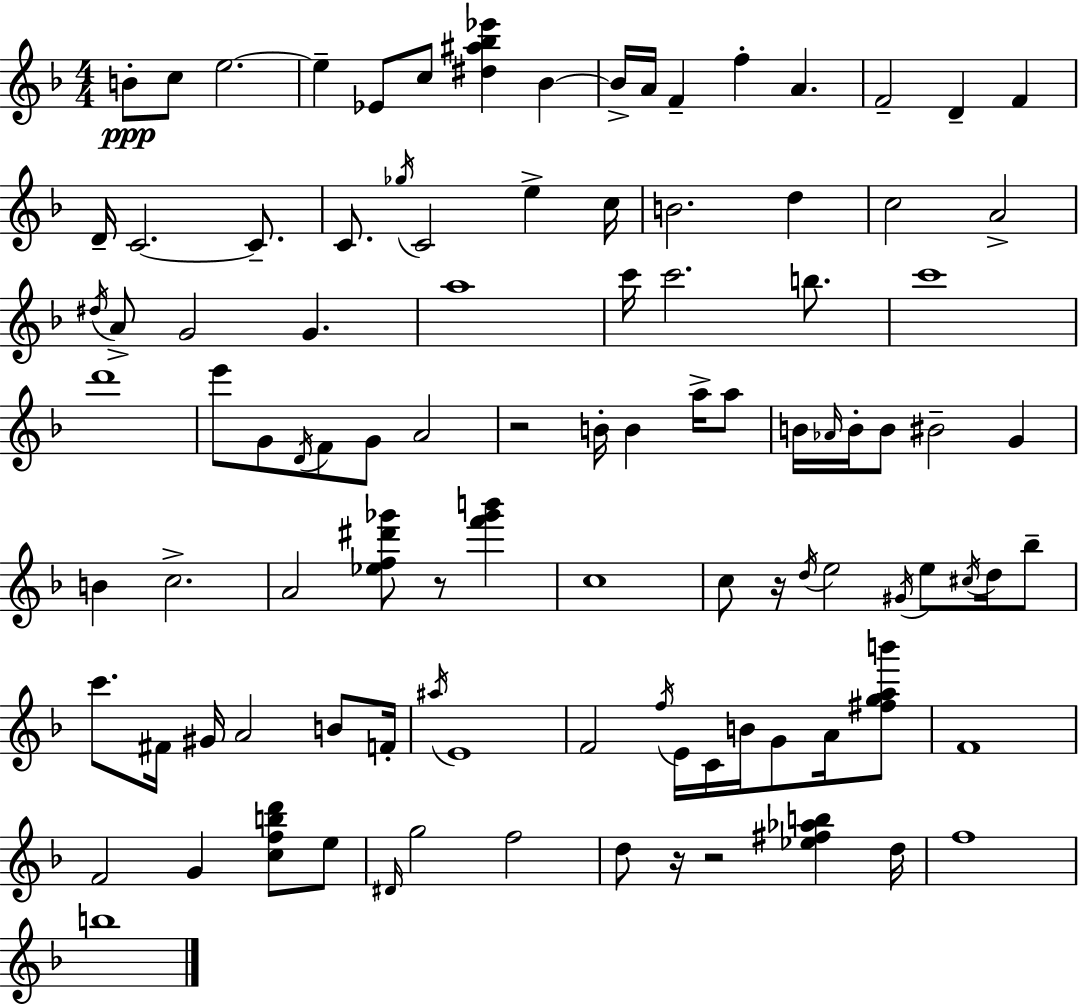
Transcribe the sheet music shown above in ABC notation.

X:1
T:
M:4/4
L:1/8
K:Dm
!ppp!.=B c e6- | !tenuto!e2 _E c [^d^ab_e']2 B2- | !accent!B/2 A/2 !tenuto!F2 .f2 A3 | !tenuto!F4 !tenuto!D2 F2 |
!tenuto!D/2 C6- !tenuto!C3/2 | C3/2 {/_g/2} C4 !accent!e2 c/2 | =B6 d2 | c4 !accent!A4 |
{/^d/2} !accent!A G4 G3 | a8 | c'/2 c'6 =b3/2 | c'8 |
d'8 | e' G {/D/2} F G A4 | z4 .=B/2 =B2 !accent!a/2 a | =B/2 {_A/2} .=B/2 =B !tenuto!^B4 G2 |
=B2 !accent!c6 | A4 [_ef^d'_g'] z [f'_g'=b']2 | c8 | c z/2 {/d/2} e4 {/^G/2} e {/^c/2} d/2 !tenuto!b |
c'3/2 ^F/2 ^G/2 A4 =B .=F/2 | {/^a/2} E8 | F4 {/f/2} E/2 C/2 =B/2 G A/2 [^fga=b'] | F8 |
F4 G2 [cf=bd'] e | {^D/2} g4 f4 | d z/2 z4 [_e^f_a=b]2 d/2 | f8 |
=b8 |]